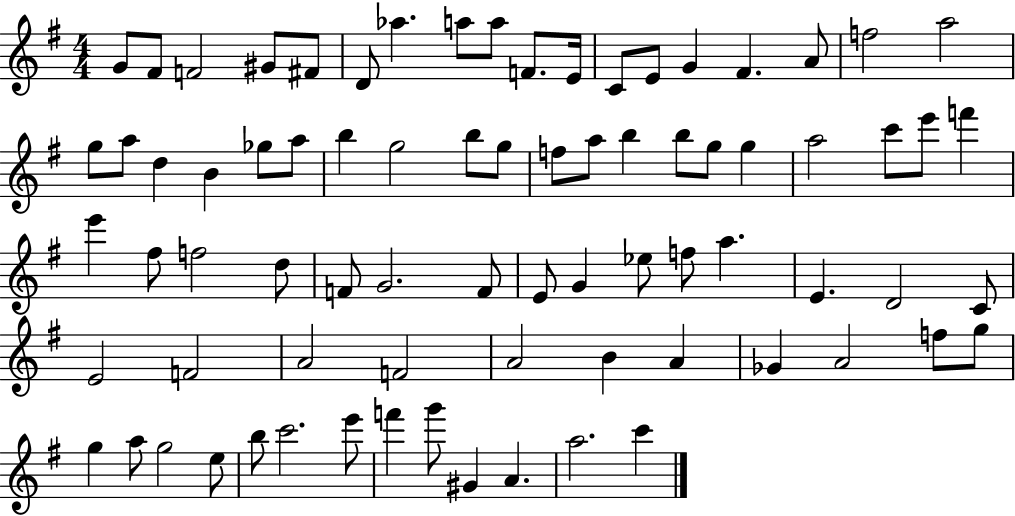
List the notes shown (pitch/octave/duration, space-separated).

G4/e F#4/e F4/h G#4/e F#4/e D4/e Ab5/q. A5/e A5/e F4/e. E4/s C4/e E4/e G4/q F#4/q. A4/e F5/h A5/h G5/e A5/e D5/q B4/q Gb5/e A5/e B5/q G5/h B5/e G5/e F5/e A5/e B5/q B5/e G5/e G5/q A5/h C6/e E6/e F6/q E6/q F#5/e F5/h D5/e F4/e G4/h. F4/e E4/e G4/q Eb5/e F5/e A5/q. E4/q. D4/h C4/e E4/h F4/h A4/h F4/h A4/h B4/q A4/q Gb4/q A4/h F5/e G5/e G5/q A5/e G5/h E5/e B5/e C6/h. E6/e F6/q G6/e G#4/q A4/q. A5/h. C6/q